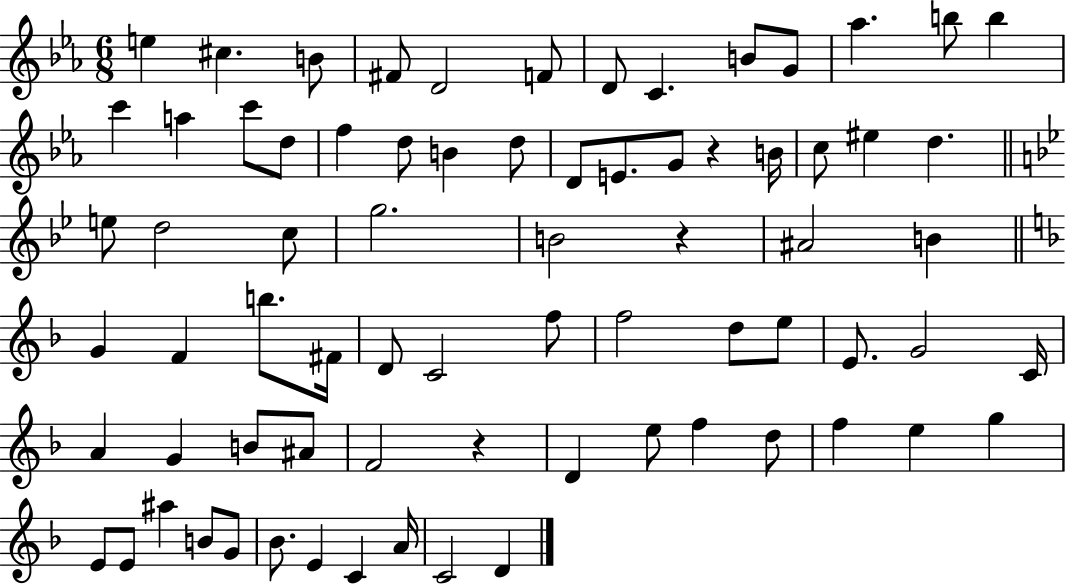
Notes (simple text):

E5/q C#5/q. B4/e F#4/e D4/h F4/e D4/e C4/q. B4/e G4/e Ab5/q. B5/e B5/q C6/q A5/q C6/e D5/e F5/q D5/e B4/q D5/e D4/e E4/e. G4/e R/q B4/s C5/e E#5/q D5/q. E5/e D5/h C5/e G5/h. B4/h R/q A#4/h B4/q G4/q F4/q B5/e. F#4/s D4/e C4/h F5/e F5/h D5/e E5/e E4/e. G4/h C4/s A4/q G4/q B4/e A#4/e F4/h R/q D4/q E5/e F5/q D5/e F5/q E5/q G5/q E4/e E4/e A#5/q B4/e G4/e Bb4/e. E4/q C4/q A4/s C4/h D4/q